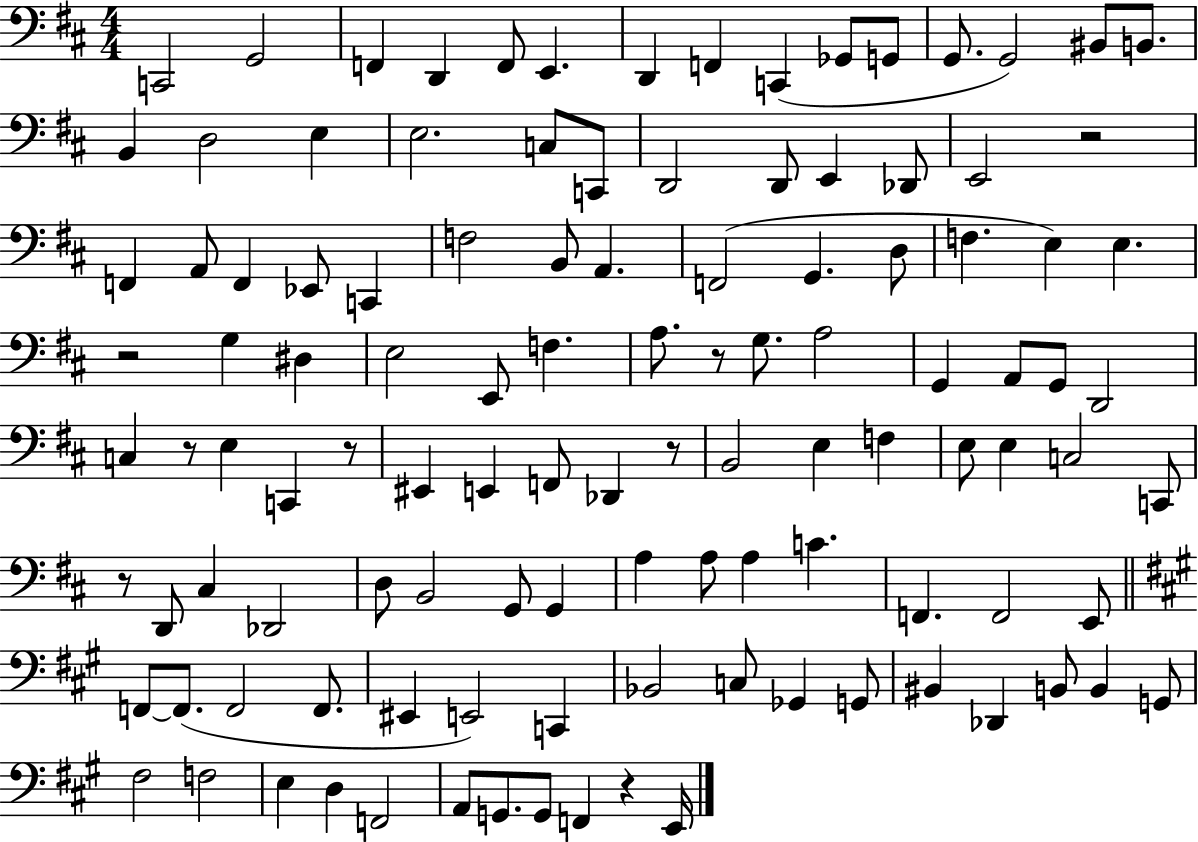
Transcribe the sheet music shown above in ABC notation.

X:1
T:
M:4/4
L:1/8
K:D clef=bass
=C,,4 G,,4 | =F,,2 D,,2 =F,, E,,3 | D,,2 =F,,2 (=C,,2 _G,, =G,, | G,,3/2 G,,4) ^B,, =B,,3/2 |
B,,2 D,4 E,2 | E,6 =C, =C,, | D,,4 D,, E,,2 _D,, | E,,4 z4 |
=F,,2 A,, =F,,2 _E,, =C,,2 | =F,4 B,, A,,3 | (=F,,4 G,,3 D, | =F,3 E,2) E,3 |
z4 G,2 ^D,2 | E,4 E,, =F,3 | A,3/2 z G,3/2 A,4 | G,,2 A,, G,, D,,4 |
=C,2 z E,2 =C,,2 z | ^E,,2 =E,,2 =F,, _D,,2 z | B,,4 E,2 =F,2 | E, E,2 =C,4 =C,, |
z D,, C,2 _D,,4 | D, B,,4 G,, G,,2 | A,2 A, A,2 =C3 | =F,,3 =F,,4 E,, ||
K:A clef=bass
=F,,- (=F,,3/2 =F,,4 =F,,3/2 | ^E,,2 =E,,4) =C,,2 | _B,,4 =C, _G,,2 =G,, | ^B,,2 _D,,2 =B,, =B,,2 =G,, |
F,4 =F,4 | E,2 D,2 =F,,4 | A,, =G,,3/2 =G,, =F,,2 z2 E,,/2 |]